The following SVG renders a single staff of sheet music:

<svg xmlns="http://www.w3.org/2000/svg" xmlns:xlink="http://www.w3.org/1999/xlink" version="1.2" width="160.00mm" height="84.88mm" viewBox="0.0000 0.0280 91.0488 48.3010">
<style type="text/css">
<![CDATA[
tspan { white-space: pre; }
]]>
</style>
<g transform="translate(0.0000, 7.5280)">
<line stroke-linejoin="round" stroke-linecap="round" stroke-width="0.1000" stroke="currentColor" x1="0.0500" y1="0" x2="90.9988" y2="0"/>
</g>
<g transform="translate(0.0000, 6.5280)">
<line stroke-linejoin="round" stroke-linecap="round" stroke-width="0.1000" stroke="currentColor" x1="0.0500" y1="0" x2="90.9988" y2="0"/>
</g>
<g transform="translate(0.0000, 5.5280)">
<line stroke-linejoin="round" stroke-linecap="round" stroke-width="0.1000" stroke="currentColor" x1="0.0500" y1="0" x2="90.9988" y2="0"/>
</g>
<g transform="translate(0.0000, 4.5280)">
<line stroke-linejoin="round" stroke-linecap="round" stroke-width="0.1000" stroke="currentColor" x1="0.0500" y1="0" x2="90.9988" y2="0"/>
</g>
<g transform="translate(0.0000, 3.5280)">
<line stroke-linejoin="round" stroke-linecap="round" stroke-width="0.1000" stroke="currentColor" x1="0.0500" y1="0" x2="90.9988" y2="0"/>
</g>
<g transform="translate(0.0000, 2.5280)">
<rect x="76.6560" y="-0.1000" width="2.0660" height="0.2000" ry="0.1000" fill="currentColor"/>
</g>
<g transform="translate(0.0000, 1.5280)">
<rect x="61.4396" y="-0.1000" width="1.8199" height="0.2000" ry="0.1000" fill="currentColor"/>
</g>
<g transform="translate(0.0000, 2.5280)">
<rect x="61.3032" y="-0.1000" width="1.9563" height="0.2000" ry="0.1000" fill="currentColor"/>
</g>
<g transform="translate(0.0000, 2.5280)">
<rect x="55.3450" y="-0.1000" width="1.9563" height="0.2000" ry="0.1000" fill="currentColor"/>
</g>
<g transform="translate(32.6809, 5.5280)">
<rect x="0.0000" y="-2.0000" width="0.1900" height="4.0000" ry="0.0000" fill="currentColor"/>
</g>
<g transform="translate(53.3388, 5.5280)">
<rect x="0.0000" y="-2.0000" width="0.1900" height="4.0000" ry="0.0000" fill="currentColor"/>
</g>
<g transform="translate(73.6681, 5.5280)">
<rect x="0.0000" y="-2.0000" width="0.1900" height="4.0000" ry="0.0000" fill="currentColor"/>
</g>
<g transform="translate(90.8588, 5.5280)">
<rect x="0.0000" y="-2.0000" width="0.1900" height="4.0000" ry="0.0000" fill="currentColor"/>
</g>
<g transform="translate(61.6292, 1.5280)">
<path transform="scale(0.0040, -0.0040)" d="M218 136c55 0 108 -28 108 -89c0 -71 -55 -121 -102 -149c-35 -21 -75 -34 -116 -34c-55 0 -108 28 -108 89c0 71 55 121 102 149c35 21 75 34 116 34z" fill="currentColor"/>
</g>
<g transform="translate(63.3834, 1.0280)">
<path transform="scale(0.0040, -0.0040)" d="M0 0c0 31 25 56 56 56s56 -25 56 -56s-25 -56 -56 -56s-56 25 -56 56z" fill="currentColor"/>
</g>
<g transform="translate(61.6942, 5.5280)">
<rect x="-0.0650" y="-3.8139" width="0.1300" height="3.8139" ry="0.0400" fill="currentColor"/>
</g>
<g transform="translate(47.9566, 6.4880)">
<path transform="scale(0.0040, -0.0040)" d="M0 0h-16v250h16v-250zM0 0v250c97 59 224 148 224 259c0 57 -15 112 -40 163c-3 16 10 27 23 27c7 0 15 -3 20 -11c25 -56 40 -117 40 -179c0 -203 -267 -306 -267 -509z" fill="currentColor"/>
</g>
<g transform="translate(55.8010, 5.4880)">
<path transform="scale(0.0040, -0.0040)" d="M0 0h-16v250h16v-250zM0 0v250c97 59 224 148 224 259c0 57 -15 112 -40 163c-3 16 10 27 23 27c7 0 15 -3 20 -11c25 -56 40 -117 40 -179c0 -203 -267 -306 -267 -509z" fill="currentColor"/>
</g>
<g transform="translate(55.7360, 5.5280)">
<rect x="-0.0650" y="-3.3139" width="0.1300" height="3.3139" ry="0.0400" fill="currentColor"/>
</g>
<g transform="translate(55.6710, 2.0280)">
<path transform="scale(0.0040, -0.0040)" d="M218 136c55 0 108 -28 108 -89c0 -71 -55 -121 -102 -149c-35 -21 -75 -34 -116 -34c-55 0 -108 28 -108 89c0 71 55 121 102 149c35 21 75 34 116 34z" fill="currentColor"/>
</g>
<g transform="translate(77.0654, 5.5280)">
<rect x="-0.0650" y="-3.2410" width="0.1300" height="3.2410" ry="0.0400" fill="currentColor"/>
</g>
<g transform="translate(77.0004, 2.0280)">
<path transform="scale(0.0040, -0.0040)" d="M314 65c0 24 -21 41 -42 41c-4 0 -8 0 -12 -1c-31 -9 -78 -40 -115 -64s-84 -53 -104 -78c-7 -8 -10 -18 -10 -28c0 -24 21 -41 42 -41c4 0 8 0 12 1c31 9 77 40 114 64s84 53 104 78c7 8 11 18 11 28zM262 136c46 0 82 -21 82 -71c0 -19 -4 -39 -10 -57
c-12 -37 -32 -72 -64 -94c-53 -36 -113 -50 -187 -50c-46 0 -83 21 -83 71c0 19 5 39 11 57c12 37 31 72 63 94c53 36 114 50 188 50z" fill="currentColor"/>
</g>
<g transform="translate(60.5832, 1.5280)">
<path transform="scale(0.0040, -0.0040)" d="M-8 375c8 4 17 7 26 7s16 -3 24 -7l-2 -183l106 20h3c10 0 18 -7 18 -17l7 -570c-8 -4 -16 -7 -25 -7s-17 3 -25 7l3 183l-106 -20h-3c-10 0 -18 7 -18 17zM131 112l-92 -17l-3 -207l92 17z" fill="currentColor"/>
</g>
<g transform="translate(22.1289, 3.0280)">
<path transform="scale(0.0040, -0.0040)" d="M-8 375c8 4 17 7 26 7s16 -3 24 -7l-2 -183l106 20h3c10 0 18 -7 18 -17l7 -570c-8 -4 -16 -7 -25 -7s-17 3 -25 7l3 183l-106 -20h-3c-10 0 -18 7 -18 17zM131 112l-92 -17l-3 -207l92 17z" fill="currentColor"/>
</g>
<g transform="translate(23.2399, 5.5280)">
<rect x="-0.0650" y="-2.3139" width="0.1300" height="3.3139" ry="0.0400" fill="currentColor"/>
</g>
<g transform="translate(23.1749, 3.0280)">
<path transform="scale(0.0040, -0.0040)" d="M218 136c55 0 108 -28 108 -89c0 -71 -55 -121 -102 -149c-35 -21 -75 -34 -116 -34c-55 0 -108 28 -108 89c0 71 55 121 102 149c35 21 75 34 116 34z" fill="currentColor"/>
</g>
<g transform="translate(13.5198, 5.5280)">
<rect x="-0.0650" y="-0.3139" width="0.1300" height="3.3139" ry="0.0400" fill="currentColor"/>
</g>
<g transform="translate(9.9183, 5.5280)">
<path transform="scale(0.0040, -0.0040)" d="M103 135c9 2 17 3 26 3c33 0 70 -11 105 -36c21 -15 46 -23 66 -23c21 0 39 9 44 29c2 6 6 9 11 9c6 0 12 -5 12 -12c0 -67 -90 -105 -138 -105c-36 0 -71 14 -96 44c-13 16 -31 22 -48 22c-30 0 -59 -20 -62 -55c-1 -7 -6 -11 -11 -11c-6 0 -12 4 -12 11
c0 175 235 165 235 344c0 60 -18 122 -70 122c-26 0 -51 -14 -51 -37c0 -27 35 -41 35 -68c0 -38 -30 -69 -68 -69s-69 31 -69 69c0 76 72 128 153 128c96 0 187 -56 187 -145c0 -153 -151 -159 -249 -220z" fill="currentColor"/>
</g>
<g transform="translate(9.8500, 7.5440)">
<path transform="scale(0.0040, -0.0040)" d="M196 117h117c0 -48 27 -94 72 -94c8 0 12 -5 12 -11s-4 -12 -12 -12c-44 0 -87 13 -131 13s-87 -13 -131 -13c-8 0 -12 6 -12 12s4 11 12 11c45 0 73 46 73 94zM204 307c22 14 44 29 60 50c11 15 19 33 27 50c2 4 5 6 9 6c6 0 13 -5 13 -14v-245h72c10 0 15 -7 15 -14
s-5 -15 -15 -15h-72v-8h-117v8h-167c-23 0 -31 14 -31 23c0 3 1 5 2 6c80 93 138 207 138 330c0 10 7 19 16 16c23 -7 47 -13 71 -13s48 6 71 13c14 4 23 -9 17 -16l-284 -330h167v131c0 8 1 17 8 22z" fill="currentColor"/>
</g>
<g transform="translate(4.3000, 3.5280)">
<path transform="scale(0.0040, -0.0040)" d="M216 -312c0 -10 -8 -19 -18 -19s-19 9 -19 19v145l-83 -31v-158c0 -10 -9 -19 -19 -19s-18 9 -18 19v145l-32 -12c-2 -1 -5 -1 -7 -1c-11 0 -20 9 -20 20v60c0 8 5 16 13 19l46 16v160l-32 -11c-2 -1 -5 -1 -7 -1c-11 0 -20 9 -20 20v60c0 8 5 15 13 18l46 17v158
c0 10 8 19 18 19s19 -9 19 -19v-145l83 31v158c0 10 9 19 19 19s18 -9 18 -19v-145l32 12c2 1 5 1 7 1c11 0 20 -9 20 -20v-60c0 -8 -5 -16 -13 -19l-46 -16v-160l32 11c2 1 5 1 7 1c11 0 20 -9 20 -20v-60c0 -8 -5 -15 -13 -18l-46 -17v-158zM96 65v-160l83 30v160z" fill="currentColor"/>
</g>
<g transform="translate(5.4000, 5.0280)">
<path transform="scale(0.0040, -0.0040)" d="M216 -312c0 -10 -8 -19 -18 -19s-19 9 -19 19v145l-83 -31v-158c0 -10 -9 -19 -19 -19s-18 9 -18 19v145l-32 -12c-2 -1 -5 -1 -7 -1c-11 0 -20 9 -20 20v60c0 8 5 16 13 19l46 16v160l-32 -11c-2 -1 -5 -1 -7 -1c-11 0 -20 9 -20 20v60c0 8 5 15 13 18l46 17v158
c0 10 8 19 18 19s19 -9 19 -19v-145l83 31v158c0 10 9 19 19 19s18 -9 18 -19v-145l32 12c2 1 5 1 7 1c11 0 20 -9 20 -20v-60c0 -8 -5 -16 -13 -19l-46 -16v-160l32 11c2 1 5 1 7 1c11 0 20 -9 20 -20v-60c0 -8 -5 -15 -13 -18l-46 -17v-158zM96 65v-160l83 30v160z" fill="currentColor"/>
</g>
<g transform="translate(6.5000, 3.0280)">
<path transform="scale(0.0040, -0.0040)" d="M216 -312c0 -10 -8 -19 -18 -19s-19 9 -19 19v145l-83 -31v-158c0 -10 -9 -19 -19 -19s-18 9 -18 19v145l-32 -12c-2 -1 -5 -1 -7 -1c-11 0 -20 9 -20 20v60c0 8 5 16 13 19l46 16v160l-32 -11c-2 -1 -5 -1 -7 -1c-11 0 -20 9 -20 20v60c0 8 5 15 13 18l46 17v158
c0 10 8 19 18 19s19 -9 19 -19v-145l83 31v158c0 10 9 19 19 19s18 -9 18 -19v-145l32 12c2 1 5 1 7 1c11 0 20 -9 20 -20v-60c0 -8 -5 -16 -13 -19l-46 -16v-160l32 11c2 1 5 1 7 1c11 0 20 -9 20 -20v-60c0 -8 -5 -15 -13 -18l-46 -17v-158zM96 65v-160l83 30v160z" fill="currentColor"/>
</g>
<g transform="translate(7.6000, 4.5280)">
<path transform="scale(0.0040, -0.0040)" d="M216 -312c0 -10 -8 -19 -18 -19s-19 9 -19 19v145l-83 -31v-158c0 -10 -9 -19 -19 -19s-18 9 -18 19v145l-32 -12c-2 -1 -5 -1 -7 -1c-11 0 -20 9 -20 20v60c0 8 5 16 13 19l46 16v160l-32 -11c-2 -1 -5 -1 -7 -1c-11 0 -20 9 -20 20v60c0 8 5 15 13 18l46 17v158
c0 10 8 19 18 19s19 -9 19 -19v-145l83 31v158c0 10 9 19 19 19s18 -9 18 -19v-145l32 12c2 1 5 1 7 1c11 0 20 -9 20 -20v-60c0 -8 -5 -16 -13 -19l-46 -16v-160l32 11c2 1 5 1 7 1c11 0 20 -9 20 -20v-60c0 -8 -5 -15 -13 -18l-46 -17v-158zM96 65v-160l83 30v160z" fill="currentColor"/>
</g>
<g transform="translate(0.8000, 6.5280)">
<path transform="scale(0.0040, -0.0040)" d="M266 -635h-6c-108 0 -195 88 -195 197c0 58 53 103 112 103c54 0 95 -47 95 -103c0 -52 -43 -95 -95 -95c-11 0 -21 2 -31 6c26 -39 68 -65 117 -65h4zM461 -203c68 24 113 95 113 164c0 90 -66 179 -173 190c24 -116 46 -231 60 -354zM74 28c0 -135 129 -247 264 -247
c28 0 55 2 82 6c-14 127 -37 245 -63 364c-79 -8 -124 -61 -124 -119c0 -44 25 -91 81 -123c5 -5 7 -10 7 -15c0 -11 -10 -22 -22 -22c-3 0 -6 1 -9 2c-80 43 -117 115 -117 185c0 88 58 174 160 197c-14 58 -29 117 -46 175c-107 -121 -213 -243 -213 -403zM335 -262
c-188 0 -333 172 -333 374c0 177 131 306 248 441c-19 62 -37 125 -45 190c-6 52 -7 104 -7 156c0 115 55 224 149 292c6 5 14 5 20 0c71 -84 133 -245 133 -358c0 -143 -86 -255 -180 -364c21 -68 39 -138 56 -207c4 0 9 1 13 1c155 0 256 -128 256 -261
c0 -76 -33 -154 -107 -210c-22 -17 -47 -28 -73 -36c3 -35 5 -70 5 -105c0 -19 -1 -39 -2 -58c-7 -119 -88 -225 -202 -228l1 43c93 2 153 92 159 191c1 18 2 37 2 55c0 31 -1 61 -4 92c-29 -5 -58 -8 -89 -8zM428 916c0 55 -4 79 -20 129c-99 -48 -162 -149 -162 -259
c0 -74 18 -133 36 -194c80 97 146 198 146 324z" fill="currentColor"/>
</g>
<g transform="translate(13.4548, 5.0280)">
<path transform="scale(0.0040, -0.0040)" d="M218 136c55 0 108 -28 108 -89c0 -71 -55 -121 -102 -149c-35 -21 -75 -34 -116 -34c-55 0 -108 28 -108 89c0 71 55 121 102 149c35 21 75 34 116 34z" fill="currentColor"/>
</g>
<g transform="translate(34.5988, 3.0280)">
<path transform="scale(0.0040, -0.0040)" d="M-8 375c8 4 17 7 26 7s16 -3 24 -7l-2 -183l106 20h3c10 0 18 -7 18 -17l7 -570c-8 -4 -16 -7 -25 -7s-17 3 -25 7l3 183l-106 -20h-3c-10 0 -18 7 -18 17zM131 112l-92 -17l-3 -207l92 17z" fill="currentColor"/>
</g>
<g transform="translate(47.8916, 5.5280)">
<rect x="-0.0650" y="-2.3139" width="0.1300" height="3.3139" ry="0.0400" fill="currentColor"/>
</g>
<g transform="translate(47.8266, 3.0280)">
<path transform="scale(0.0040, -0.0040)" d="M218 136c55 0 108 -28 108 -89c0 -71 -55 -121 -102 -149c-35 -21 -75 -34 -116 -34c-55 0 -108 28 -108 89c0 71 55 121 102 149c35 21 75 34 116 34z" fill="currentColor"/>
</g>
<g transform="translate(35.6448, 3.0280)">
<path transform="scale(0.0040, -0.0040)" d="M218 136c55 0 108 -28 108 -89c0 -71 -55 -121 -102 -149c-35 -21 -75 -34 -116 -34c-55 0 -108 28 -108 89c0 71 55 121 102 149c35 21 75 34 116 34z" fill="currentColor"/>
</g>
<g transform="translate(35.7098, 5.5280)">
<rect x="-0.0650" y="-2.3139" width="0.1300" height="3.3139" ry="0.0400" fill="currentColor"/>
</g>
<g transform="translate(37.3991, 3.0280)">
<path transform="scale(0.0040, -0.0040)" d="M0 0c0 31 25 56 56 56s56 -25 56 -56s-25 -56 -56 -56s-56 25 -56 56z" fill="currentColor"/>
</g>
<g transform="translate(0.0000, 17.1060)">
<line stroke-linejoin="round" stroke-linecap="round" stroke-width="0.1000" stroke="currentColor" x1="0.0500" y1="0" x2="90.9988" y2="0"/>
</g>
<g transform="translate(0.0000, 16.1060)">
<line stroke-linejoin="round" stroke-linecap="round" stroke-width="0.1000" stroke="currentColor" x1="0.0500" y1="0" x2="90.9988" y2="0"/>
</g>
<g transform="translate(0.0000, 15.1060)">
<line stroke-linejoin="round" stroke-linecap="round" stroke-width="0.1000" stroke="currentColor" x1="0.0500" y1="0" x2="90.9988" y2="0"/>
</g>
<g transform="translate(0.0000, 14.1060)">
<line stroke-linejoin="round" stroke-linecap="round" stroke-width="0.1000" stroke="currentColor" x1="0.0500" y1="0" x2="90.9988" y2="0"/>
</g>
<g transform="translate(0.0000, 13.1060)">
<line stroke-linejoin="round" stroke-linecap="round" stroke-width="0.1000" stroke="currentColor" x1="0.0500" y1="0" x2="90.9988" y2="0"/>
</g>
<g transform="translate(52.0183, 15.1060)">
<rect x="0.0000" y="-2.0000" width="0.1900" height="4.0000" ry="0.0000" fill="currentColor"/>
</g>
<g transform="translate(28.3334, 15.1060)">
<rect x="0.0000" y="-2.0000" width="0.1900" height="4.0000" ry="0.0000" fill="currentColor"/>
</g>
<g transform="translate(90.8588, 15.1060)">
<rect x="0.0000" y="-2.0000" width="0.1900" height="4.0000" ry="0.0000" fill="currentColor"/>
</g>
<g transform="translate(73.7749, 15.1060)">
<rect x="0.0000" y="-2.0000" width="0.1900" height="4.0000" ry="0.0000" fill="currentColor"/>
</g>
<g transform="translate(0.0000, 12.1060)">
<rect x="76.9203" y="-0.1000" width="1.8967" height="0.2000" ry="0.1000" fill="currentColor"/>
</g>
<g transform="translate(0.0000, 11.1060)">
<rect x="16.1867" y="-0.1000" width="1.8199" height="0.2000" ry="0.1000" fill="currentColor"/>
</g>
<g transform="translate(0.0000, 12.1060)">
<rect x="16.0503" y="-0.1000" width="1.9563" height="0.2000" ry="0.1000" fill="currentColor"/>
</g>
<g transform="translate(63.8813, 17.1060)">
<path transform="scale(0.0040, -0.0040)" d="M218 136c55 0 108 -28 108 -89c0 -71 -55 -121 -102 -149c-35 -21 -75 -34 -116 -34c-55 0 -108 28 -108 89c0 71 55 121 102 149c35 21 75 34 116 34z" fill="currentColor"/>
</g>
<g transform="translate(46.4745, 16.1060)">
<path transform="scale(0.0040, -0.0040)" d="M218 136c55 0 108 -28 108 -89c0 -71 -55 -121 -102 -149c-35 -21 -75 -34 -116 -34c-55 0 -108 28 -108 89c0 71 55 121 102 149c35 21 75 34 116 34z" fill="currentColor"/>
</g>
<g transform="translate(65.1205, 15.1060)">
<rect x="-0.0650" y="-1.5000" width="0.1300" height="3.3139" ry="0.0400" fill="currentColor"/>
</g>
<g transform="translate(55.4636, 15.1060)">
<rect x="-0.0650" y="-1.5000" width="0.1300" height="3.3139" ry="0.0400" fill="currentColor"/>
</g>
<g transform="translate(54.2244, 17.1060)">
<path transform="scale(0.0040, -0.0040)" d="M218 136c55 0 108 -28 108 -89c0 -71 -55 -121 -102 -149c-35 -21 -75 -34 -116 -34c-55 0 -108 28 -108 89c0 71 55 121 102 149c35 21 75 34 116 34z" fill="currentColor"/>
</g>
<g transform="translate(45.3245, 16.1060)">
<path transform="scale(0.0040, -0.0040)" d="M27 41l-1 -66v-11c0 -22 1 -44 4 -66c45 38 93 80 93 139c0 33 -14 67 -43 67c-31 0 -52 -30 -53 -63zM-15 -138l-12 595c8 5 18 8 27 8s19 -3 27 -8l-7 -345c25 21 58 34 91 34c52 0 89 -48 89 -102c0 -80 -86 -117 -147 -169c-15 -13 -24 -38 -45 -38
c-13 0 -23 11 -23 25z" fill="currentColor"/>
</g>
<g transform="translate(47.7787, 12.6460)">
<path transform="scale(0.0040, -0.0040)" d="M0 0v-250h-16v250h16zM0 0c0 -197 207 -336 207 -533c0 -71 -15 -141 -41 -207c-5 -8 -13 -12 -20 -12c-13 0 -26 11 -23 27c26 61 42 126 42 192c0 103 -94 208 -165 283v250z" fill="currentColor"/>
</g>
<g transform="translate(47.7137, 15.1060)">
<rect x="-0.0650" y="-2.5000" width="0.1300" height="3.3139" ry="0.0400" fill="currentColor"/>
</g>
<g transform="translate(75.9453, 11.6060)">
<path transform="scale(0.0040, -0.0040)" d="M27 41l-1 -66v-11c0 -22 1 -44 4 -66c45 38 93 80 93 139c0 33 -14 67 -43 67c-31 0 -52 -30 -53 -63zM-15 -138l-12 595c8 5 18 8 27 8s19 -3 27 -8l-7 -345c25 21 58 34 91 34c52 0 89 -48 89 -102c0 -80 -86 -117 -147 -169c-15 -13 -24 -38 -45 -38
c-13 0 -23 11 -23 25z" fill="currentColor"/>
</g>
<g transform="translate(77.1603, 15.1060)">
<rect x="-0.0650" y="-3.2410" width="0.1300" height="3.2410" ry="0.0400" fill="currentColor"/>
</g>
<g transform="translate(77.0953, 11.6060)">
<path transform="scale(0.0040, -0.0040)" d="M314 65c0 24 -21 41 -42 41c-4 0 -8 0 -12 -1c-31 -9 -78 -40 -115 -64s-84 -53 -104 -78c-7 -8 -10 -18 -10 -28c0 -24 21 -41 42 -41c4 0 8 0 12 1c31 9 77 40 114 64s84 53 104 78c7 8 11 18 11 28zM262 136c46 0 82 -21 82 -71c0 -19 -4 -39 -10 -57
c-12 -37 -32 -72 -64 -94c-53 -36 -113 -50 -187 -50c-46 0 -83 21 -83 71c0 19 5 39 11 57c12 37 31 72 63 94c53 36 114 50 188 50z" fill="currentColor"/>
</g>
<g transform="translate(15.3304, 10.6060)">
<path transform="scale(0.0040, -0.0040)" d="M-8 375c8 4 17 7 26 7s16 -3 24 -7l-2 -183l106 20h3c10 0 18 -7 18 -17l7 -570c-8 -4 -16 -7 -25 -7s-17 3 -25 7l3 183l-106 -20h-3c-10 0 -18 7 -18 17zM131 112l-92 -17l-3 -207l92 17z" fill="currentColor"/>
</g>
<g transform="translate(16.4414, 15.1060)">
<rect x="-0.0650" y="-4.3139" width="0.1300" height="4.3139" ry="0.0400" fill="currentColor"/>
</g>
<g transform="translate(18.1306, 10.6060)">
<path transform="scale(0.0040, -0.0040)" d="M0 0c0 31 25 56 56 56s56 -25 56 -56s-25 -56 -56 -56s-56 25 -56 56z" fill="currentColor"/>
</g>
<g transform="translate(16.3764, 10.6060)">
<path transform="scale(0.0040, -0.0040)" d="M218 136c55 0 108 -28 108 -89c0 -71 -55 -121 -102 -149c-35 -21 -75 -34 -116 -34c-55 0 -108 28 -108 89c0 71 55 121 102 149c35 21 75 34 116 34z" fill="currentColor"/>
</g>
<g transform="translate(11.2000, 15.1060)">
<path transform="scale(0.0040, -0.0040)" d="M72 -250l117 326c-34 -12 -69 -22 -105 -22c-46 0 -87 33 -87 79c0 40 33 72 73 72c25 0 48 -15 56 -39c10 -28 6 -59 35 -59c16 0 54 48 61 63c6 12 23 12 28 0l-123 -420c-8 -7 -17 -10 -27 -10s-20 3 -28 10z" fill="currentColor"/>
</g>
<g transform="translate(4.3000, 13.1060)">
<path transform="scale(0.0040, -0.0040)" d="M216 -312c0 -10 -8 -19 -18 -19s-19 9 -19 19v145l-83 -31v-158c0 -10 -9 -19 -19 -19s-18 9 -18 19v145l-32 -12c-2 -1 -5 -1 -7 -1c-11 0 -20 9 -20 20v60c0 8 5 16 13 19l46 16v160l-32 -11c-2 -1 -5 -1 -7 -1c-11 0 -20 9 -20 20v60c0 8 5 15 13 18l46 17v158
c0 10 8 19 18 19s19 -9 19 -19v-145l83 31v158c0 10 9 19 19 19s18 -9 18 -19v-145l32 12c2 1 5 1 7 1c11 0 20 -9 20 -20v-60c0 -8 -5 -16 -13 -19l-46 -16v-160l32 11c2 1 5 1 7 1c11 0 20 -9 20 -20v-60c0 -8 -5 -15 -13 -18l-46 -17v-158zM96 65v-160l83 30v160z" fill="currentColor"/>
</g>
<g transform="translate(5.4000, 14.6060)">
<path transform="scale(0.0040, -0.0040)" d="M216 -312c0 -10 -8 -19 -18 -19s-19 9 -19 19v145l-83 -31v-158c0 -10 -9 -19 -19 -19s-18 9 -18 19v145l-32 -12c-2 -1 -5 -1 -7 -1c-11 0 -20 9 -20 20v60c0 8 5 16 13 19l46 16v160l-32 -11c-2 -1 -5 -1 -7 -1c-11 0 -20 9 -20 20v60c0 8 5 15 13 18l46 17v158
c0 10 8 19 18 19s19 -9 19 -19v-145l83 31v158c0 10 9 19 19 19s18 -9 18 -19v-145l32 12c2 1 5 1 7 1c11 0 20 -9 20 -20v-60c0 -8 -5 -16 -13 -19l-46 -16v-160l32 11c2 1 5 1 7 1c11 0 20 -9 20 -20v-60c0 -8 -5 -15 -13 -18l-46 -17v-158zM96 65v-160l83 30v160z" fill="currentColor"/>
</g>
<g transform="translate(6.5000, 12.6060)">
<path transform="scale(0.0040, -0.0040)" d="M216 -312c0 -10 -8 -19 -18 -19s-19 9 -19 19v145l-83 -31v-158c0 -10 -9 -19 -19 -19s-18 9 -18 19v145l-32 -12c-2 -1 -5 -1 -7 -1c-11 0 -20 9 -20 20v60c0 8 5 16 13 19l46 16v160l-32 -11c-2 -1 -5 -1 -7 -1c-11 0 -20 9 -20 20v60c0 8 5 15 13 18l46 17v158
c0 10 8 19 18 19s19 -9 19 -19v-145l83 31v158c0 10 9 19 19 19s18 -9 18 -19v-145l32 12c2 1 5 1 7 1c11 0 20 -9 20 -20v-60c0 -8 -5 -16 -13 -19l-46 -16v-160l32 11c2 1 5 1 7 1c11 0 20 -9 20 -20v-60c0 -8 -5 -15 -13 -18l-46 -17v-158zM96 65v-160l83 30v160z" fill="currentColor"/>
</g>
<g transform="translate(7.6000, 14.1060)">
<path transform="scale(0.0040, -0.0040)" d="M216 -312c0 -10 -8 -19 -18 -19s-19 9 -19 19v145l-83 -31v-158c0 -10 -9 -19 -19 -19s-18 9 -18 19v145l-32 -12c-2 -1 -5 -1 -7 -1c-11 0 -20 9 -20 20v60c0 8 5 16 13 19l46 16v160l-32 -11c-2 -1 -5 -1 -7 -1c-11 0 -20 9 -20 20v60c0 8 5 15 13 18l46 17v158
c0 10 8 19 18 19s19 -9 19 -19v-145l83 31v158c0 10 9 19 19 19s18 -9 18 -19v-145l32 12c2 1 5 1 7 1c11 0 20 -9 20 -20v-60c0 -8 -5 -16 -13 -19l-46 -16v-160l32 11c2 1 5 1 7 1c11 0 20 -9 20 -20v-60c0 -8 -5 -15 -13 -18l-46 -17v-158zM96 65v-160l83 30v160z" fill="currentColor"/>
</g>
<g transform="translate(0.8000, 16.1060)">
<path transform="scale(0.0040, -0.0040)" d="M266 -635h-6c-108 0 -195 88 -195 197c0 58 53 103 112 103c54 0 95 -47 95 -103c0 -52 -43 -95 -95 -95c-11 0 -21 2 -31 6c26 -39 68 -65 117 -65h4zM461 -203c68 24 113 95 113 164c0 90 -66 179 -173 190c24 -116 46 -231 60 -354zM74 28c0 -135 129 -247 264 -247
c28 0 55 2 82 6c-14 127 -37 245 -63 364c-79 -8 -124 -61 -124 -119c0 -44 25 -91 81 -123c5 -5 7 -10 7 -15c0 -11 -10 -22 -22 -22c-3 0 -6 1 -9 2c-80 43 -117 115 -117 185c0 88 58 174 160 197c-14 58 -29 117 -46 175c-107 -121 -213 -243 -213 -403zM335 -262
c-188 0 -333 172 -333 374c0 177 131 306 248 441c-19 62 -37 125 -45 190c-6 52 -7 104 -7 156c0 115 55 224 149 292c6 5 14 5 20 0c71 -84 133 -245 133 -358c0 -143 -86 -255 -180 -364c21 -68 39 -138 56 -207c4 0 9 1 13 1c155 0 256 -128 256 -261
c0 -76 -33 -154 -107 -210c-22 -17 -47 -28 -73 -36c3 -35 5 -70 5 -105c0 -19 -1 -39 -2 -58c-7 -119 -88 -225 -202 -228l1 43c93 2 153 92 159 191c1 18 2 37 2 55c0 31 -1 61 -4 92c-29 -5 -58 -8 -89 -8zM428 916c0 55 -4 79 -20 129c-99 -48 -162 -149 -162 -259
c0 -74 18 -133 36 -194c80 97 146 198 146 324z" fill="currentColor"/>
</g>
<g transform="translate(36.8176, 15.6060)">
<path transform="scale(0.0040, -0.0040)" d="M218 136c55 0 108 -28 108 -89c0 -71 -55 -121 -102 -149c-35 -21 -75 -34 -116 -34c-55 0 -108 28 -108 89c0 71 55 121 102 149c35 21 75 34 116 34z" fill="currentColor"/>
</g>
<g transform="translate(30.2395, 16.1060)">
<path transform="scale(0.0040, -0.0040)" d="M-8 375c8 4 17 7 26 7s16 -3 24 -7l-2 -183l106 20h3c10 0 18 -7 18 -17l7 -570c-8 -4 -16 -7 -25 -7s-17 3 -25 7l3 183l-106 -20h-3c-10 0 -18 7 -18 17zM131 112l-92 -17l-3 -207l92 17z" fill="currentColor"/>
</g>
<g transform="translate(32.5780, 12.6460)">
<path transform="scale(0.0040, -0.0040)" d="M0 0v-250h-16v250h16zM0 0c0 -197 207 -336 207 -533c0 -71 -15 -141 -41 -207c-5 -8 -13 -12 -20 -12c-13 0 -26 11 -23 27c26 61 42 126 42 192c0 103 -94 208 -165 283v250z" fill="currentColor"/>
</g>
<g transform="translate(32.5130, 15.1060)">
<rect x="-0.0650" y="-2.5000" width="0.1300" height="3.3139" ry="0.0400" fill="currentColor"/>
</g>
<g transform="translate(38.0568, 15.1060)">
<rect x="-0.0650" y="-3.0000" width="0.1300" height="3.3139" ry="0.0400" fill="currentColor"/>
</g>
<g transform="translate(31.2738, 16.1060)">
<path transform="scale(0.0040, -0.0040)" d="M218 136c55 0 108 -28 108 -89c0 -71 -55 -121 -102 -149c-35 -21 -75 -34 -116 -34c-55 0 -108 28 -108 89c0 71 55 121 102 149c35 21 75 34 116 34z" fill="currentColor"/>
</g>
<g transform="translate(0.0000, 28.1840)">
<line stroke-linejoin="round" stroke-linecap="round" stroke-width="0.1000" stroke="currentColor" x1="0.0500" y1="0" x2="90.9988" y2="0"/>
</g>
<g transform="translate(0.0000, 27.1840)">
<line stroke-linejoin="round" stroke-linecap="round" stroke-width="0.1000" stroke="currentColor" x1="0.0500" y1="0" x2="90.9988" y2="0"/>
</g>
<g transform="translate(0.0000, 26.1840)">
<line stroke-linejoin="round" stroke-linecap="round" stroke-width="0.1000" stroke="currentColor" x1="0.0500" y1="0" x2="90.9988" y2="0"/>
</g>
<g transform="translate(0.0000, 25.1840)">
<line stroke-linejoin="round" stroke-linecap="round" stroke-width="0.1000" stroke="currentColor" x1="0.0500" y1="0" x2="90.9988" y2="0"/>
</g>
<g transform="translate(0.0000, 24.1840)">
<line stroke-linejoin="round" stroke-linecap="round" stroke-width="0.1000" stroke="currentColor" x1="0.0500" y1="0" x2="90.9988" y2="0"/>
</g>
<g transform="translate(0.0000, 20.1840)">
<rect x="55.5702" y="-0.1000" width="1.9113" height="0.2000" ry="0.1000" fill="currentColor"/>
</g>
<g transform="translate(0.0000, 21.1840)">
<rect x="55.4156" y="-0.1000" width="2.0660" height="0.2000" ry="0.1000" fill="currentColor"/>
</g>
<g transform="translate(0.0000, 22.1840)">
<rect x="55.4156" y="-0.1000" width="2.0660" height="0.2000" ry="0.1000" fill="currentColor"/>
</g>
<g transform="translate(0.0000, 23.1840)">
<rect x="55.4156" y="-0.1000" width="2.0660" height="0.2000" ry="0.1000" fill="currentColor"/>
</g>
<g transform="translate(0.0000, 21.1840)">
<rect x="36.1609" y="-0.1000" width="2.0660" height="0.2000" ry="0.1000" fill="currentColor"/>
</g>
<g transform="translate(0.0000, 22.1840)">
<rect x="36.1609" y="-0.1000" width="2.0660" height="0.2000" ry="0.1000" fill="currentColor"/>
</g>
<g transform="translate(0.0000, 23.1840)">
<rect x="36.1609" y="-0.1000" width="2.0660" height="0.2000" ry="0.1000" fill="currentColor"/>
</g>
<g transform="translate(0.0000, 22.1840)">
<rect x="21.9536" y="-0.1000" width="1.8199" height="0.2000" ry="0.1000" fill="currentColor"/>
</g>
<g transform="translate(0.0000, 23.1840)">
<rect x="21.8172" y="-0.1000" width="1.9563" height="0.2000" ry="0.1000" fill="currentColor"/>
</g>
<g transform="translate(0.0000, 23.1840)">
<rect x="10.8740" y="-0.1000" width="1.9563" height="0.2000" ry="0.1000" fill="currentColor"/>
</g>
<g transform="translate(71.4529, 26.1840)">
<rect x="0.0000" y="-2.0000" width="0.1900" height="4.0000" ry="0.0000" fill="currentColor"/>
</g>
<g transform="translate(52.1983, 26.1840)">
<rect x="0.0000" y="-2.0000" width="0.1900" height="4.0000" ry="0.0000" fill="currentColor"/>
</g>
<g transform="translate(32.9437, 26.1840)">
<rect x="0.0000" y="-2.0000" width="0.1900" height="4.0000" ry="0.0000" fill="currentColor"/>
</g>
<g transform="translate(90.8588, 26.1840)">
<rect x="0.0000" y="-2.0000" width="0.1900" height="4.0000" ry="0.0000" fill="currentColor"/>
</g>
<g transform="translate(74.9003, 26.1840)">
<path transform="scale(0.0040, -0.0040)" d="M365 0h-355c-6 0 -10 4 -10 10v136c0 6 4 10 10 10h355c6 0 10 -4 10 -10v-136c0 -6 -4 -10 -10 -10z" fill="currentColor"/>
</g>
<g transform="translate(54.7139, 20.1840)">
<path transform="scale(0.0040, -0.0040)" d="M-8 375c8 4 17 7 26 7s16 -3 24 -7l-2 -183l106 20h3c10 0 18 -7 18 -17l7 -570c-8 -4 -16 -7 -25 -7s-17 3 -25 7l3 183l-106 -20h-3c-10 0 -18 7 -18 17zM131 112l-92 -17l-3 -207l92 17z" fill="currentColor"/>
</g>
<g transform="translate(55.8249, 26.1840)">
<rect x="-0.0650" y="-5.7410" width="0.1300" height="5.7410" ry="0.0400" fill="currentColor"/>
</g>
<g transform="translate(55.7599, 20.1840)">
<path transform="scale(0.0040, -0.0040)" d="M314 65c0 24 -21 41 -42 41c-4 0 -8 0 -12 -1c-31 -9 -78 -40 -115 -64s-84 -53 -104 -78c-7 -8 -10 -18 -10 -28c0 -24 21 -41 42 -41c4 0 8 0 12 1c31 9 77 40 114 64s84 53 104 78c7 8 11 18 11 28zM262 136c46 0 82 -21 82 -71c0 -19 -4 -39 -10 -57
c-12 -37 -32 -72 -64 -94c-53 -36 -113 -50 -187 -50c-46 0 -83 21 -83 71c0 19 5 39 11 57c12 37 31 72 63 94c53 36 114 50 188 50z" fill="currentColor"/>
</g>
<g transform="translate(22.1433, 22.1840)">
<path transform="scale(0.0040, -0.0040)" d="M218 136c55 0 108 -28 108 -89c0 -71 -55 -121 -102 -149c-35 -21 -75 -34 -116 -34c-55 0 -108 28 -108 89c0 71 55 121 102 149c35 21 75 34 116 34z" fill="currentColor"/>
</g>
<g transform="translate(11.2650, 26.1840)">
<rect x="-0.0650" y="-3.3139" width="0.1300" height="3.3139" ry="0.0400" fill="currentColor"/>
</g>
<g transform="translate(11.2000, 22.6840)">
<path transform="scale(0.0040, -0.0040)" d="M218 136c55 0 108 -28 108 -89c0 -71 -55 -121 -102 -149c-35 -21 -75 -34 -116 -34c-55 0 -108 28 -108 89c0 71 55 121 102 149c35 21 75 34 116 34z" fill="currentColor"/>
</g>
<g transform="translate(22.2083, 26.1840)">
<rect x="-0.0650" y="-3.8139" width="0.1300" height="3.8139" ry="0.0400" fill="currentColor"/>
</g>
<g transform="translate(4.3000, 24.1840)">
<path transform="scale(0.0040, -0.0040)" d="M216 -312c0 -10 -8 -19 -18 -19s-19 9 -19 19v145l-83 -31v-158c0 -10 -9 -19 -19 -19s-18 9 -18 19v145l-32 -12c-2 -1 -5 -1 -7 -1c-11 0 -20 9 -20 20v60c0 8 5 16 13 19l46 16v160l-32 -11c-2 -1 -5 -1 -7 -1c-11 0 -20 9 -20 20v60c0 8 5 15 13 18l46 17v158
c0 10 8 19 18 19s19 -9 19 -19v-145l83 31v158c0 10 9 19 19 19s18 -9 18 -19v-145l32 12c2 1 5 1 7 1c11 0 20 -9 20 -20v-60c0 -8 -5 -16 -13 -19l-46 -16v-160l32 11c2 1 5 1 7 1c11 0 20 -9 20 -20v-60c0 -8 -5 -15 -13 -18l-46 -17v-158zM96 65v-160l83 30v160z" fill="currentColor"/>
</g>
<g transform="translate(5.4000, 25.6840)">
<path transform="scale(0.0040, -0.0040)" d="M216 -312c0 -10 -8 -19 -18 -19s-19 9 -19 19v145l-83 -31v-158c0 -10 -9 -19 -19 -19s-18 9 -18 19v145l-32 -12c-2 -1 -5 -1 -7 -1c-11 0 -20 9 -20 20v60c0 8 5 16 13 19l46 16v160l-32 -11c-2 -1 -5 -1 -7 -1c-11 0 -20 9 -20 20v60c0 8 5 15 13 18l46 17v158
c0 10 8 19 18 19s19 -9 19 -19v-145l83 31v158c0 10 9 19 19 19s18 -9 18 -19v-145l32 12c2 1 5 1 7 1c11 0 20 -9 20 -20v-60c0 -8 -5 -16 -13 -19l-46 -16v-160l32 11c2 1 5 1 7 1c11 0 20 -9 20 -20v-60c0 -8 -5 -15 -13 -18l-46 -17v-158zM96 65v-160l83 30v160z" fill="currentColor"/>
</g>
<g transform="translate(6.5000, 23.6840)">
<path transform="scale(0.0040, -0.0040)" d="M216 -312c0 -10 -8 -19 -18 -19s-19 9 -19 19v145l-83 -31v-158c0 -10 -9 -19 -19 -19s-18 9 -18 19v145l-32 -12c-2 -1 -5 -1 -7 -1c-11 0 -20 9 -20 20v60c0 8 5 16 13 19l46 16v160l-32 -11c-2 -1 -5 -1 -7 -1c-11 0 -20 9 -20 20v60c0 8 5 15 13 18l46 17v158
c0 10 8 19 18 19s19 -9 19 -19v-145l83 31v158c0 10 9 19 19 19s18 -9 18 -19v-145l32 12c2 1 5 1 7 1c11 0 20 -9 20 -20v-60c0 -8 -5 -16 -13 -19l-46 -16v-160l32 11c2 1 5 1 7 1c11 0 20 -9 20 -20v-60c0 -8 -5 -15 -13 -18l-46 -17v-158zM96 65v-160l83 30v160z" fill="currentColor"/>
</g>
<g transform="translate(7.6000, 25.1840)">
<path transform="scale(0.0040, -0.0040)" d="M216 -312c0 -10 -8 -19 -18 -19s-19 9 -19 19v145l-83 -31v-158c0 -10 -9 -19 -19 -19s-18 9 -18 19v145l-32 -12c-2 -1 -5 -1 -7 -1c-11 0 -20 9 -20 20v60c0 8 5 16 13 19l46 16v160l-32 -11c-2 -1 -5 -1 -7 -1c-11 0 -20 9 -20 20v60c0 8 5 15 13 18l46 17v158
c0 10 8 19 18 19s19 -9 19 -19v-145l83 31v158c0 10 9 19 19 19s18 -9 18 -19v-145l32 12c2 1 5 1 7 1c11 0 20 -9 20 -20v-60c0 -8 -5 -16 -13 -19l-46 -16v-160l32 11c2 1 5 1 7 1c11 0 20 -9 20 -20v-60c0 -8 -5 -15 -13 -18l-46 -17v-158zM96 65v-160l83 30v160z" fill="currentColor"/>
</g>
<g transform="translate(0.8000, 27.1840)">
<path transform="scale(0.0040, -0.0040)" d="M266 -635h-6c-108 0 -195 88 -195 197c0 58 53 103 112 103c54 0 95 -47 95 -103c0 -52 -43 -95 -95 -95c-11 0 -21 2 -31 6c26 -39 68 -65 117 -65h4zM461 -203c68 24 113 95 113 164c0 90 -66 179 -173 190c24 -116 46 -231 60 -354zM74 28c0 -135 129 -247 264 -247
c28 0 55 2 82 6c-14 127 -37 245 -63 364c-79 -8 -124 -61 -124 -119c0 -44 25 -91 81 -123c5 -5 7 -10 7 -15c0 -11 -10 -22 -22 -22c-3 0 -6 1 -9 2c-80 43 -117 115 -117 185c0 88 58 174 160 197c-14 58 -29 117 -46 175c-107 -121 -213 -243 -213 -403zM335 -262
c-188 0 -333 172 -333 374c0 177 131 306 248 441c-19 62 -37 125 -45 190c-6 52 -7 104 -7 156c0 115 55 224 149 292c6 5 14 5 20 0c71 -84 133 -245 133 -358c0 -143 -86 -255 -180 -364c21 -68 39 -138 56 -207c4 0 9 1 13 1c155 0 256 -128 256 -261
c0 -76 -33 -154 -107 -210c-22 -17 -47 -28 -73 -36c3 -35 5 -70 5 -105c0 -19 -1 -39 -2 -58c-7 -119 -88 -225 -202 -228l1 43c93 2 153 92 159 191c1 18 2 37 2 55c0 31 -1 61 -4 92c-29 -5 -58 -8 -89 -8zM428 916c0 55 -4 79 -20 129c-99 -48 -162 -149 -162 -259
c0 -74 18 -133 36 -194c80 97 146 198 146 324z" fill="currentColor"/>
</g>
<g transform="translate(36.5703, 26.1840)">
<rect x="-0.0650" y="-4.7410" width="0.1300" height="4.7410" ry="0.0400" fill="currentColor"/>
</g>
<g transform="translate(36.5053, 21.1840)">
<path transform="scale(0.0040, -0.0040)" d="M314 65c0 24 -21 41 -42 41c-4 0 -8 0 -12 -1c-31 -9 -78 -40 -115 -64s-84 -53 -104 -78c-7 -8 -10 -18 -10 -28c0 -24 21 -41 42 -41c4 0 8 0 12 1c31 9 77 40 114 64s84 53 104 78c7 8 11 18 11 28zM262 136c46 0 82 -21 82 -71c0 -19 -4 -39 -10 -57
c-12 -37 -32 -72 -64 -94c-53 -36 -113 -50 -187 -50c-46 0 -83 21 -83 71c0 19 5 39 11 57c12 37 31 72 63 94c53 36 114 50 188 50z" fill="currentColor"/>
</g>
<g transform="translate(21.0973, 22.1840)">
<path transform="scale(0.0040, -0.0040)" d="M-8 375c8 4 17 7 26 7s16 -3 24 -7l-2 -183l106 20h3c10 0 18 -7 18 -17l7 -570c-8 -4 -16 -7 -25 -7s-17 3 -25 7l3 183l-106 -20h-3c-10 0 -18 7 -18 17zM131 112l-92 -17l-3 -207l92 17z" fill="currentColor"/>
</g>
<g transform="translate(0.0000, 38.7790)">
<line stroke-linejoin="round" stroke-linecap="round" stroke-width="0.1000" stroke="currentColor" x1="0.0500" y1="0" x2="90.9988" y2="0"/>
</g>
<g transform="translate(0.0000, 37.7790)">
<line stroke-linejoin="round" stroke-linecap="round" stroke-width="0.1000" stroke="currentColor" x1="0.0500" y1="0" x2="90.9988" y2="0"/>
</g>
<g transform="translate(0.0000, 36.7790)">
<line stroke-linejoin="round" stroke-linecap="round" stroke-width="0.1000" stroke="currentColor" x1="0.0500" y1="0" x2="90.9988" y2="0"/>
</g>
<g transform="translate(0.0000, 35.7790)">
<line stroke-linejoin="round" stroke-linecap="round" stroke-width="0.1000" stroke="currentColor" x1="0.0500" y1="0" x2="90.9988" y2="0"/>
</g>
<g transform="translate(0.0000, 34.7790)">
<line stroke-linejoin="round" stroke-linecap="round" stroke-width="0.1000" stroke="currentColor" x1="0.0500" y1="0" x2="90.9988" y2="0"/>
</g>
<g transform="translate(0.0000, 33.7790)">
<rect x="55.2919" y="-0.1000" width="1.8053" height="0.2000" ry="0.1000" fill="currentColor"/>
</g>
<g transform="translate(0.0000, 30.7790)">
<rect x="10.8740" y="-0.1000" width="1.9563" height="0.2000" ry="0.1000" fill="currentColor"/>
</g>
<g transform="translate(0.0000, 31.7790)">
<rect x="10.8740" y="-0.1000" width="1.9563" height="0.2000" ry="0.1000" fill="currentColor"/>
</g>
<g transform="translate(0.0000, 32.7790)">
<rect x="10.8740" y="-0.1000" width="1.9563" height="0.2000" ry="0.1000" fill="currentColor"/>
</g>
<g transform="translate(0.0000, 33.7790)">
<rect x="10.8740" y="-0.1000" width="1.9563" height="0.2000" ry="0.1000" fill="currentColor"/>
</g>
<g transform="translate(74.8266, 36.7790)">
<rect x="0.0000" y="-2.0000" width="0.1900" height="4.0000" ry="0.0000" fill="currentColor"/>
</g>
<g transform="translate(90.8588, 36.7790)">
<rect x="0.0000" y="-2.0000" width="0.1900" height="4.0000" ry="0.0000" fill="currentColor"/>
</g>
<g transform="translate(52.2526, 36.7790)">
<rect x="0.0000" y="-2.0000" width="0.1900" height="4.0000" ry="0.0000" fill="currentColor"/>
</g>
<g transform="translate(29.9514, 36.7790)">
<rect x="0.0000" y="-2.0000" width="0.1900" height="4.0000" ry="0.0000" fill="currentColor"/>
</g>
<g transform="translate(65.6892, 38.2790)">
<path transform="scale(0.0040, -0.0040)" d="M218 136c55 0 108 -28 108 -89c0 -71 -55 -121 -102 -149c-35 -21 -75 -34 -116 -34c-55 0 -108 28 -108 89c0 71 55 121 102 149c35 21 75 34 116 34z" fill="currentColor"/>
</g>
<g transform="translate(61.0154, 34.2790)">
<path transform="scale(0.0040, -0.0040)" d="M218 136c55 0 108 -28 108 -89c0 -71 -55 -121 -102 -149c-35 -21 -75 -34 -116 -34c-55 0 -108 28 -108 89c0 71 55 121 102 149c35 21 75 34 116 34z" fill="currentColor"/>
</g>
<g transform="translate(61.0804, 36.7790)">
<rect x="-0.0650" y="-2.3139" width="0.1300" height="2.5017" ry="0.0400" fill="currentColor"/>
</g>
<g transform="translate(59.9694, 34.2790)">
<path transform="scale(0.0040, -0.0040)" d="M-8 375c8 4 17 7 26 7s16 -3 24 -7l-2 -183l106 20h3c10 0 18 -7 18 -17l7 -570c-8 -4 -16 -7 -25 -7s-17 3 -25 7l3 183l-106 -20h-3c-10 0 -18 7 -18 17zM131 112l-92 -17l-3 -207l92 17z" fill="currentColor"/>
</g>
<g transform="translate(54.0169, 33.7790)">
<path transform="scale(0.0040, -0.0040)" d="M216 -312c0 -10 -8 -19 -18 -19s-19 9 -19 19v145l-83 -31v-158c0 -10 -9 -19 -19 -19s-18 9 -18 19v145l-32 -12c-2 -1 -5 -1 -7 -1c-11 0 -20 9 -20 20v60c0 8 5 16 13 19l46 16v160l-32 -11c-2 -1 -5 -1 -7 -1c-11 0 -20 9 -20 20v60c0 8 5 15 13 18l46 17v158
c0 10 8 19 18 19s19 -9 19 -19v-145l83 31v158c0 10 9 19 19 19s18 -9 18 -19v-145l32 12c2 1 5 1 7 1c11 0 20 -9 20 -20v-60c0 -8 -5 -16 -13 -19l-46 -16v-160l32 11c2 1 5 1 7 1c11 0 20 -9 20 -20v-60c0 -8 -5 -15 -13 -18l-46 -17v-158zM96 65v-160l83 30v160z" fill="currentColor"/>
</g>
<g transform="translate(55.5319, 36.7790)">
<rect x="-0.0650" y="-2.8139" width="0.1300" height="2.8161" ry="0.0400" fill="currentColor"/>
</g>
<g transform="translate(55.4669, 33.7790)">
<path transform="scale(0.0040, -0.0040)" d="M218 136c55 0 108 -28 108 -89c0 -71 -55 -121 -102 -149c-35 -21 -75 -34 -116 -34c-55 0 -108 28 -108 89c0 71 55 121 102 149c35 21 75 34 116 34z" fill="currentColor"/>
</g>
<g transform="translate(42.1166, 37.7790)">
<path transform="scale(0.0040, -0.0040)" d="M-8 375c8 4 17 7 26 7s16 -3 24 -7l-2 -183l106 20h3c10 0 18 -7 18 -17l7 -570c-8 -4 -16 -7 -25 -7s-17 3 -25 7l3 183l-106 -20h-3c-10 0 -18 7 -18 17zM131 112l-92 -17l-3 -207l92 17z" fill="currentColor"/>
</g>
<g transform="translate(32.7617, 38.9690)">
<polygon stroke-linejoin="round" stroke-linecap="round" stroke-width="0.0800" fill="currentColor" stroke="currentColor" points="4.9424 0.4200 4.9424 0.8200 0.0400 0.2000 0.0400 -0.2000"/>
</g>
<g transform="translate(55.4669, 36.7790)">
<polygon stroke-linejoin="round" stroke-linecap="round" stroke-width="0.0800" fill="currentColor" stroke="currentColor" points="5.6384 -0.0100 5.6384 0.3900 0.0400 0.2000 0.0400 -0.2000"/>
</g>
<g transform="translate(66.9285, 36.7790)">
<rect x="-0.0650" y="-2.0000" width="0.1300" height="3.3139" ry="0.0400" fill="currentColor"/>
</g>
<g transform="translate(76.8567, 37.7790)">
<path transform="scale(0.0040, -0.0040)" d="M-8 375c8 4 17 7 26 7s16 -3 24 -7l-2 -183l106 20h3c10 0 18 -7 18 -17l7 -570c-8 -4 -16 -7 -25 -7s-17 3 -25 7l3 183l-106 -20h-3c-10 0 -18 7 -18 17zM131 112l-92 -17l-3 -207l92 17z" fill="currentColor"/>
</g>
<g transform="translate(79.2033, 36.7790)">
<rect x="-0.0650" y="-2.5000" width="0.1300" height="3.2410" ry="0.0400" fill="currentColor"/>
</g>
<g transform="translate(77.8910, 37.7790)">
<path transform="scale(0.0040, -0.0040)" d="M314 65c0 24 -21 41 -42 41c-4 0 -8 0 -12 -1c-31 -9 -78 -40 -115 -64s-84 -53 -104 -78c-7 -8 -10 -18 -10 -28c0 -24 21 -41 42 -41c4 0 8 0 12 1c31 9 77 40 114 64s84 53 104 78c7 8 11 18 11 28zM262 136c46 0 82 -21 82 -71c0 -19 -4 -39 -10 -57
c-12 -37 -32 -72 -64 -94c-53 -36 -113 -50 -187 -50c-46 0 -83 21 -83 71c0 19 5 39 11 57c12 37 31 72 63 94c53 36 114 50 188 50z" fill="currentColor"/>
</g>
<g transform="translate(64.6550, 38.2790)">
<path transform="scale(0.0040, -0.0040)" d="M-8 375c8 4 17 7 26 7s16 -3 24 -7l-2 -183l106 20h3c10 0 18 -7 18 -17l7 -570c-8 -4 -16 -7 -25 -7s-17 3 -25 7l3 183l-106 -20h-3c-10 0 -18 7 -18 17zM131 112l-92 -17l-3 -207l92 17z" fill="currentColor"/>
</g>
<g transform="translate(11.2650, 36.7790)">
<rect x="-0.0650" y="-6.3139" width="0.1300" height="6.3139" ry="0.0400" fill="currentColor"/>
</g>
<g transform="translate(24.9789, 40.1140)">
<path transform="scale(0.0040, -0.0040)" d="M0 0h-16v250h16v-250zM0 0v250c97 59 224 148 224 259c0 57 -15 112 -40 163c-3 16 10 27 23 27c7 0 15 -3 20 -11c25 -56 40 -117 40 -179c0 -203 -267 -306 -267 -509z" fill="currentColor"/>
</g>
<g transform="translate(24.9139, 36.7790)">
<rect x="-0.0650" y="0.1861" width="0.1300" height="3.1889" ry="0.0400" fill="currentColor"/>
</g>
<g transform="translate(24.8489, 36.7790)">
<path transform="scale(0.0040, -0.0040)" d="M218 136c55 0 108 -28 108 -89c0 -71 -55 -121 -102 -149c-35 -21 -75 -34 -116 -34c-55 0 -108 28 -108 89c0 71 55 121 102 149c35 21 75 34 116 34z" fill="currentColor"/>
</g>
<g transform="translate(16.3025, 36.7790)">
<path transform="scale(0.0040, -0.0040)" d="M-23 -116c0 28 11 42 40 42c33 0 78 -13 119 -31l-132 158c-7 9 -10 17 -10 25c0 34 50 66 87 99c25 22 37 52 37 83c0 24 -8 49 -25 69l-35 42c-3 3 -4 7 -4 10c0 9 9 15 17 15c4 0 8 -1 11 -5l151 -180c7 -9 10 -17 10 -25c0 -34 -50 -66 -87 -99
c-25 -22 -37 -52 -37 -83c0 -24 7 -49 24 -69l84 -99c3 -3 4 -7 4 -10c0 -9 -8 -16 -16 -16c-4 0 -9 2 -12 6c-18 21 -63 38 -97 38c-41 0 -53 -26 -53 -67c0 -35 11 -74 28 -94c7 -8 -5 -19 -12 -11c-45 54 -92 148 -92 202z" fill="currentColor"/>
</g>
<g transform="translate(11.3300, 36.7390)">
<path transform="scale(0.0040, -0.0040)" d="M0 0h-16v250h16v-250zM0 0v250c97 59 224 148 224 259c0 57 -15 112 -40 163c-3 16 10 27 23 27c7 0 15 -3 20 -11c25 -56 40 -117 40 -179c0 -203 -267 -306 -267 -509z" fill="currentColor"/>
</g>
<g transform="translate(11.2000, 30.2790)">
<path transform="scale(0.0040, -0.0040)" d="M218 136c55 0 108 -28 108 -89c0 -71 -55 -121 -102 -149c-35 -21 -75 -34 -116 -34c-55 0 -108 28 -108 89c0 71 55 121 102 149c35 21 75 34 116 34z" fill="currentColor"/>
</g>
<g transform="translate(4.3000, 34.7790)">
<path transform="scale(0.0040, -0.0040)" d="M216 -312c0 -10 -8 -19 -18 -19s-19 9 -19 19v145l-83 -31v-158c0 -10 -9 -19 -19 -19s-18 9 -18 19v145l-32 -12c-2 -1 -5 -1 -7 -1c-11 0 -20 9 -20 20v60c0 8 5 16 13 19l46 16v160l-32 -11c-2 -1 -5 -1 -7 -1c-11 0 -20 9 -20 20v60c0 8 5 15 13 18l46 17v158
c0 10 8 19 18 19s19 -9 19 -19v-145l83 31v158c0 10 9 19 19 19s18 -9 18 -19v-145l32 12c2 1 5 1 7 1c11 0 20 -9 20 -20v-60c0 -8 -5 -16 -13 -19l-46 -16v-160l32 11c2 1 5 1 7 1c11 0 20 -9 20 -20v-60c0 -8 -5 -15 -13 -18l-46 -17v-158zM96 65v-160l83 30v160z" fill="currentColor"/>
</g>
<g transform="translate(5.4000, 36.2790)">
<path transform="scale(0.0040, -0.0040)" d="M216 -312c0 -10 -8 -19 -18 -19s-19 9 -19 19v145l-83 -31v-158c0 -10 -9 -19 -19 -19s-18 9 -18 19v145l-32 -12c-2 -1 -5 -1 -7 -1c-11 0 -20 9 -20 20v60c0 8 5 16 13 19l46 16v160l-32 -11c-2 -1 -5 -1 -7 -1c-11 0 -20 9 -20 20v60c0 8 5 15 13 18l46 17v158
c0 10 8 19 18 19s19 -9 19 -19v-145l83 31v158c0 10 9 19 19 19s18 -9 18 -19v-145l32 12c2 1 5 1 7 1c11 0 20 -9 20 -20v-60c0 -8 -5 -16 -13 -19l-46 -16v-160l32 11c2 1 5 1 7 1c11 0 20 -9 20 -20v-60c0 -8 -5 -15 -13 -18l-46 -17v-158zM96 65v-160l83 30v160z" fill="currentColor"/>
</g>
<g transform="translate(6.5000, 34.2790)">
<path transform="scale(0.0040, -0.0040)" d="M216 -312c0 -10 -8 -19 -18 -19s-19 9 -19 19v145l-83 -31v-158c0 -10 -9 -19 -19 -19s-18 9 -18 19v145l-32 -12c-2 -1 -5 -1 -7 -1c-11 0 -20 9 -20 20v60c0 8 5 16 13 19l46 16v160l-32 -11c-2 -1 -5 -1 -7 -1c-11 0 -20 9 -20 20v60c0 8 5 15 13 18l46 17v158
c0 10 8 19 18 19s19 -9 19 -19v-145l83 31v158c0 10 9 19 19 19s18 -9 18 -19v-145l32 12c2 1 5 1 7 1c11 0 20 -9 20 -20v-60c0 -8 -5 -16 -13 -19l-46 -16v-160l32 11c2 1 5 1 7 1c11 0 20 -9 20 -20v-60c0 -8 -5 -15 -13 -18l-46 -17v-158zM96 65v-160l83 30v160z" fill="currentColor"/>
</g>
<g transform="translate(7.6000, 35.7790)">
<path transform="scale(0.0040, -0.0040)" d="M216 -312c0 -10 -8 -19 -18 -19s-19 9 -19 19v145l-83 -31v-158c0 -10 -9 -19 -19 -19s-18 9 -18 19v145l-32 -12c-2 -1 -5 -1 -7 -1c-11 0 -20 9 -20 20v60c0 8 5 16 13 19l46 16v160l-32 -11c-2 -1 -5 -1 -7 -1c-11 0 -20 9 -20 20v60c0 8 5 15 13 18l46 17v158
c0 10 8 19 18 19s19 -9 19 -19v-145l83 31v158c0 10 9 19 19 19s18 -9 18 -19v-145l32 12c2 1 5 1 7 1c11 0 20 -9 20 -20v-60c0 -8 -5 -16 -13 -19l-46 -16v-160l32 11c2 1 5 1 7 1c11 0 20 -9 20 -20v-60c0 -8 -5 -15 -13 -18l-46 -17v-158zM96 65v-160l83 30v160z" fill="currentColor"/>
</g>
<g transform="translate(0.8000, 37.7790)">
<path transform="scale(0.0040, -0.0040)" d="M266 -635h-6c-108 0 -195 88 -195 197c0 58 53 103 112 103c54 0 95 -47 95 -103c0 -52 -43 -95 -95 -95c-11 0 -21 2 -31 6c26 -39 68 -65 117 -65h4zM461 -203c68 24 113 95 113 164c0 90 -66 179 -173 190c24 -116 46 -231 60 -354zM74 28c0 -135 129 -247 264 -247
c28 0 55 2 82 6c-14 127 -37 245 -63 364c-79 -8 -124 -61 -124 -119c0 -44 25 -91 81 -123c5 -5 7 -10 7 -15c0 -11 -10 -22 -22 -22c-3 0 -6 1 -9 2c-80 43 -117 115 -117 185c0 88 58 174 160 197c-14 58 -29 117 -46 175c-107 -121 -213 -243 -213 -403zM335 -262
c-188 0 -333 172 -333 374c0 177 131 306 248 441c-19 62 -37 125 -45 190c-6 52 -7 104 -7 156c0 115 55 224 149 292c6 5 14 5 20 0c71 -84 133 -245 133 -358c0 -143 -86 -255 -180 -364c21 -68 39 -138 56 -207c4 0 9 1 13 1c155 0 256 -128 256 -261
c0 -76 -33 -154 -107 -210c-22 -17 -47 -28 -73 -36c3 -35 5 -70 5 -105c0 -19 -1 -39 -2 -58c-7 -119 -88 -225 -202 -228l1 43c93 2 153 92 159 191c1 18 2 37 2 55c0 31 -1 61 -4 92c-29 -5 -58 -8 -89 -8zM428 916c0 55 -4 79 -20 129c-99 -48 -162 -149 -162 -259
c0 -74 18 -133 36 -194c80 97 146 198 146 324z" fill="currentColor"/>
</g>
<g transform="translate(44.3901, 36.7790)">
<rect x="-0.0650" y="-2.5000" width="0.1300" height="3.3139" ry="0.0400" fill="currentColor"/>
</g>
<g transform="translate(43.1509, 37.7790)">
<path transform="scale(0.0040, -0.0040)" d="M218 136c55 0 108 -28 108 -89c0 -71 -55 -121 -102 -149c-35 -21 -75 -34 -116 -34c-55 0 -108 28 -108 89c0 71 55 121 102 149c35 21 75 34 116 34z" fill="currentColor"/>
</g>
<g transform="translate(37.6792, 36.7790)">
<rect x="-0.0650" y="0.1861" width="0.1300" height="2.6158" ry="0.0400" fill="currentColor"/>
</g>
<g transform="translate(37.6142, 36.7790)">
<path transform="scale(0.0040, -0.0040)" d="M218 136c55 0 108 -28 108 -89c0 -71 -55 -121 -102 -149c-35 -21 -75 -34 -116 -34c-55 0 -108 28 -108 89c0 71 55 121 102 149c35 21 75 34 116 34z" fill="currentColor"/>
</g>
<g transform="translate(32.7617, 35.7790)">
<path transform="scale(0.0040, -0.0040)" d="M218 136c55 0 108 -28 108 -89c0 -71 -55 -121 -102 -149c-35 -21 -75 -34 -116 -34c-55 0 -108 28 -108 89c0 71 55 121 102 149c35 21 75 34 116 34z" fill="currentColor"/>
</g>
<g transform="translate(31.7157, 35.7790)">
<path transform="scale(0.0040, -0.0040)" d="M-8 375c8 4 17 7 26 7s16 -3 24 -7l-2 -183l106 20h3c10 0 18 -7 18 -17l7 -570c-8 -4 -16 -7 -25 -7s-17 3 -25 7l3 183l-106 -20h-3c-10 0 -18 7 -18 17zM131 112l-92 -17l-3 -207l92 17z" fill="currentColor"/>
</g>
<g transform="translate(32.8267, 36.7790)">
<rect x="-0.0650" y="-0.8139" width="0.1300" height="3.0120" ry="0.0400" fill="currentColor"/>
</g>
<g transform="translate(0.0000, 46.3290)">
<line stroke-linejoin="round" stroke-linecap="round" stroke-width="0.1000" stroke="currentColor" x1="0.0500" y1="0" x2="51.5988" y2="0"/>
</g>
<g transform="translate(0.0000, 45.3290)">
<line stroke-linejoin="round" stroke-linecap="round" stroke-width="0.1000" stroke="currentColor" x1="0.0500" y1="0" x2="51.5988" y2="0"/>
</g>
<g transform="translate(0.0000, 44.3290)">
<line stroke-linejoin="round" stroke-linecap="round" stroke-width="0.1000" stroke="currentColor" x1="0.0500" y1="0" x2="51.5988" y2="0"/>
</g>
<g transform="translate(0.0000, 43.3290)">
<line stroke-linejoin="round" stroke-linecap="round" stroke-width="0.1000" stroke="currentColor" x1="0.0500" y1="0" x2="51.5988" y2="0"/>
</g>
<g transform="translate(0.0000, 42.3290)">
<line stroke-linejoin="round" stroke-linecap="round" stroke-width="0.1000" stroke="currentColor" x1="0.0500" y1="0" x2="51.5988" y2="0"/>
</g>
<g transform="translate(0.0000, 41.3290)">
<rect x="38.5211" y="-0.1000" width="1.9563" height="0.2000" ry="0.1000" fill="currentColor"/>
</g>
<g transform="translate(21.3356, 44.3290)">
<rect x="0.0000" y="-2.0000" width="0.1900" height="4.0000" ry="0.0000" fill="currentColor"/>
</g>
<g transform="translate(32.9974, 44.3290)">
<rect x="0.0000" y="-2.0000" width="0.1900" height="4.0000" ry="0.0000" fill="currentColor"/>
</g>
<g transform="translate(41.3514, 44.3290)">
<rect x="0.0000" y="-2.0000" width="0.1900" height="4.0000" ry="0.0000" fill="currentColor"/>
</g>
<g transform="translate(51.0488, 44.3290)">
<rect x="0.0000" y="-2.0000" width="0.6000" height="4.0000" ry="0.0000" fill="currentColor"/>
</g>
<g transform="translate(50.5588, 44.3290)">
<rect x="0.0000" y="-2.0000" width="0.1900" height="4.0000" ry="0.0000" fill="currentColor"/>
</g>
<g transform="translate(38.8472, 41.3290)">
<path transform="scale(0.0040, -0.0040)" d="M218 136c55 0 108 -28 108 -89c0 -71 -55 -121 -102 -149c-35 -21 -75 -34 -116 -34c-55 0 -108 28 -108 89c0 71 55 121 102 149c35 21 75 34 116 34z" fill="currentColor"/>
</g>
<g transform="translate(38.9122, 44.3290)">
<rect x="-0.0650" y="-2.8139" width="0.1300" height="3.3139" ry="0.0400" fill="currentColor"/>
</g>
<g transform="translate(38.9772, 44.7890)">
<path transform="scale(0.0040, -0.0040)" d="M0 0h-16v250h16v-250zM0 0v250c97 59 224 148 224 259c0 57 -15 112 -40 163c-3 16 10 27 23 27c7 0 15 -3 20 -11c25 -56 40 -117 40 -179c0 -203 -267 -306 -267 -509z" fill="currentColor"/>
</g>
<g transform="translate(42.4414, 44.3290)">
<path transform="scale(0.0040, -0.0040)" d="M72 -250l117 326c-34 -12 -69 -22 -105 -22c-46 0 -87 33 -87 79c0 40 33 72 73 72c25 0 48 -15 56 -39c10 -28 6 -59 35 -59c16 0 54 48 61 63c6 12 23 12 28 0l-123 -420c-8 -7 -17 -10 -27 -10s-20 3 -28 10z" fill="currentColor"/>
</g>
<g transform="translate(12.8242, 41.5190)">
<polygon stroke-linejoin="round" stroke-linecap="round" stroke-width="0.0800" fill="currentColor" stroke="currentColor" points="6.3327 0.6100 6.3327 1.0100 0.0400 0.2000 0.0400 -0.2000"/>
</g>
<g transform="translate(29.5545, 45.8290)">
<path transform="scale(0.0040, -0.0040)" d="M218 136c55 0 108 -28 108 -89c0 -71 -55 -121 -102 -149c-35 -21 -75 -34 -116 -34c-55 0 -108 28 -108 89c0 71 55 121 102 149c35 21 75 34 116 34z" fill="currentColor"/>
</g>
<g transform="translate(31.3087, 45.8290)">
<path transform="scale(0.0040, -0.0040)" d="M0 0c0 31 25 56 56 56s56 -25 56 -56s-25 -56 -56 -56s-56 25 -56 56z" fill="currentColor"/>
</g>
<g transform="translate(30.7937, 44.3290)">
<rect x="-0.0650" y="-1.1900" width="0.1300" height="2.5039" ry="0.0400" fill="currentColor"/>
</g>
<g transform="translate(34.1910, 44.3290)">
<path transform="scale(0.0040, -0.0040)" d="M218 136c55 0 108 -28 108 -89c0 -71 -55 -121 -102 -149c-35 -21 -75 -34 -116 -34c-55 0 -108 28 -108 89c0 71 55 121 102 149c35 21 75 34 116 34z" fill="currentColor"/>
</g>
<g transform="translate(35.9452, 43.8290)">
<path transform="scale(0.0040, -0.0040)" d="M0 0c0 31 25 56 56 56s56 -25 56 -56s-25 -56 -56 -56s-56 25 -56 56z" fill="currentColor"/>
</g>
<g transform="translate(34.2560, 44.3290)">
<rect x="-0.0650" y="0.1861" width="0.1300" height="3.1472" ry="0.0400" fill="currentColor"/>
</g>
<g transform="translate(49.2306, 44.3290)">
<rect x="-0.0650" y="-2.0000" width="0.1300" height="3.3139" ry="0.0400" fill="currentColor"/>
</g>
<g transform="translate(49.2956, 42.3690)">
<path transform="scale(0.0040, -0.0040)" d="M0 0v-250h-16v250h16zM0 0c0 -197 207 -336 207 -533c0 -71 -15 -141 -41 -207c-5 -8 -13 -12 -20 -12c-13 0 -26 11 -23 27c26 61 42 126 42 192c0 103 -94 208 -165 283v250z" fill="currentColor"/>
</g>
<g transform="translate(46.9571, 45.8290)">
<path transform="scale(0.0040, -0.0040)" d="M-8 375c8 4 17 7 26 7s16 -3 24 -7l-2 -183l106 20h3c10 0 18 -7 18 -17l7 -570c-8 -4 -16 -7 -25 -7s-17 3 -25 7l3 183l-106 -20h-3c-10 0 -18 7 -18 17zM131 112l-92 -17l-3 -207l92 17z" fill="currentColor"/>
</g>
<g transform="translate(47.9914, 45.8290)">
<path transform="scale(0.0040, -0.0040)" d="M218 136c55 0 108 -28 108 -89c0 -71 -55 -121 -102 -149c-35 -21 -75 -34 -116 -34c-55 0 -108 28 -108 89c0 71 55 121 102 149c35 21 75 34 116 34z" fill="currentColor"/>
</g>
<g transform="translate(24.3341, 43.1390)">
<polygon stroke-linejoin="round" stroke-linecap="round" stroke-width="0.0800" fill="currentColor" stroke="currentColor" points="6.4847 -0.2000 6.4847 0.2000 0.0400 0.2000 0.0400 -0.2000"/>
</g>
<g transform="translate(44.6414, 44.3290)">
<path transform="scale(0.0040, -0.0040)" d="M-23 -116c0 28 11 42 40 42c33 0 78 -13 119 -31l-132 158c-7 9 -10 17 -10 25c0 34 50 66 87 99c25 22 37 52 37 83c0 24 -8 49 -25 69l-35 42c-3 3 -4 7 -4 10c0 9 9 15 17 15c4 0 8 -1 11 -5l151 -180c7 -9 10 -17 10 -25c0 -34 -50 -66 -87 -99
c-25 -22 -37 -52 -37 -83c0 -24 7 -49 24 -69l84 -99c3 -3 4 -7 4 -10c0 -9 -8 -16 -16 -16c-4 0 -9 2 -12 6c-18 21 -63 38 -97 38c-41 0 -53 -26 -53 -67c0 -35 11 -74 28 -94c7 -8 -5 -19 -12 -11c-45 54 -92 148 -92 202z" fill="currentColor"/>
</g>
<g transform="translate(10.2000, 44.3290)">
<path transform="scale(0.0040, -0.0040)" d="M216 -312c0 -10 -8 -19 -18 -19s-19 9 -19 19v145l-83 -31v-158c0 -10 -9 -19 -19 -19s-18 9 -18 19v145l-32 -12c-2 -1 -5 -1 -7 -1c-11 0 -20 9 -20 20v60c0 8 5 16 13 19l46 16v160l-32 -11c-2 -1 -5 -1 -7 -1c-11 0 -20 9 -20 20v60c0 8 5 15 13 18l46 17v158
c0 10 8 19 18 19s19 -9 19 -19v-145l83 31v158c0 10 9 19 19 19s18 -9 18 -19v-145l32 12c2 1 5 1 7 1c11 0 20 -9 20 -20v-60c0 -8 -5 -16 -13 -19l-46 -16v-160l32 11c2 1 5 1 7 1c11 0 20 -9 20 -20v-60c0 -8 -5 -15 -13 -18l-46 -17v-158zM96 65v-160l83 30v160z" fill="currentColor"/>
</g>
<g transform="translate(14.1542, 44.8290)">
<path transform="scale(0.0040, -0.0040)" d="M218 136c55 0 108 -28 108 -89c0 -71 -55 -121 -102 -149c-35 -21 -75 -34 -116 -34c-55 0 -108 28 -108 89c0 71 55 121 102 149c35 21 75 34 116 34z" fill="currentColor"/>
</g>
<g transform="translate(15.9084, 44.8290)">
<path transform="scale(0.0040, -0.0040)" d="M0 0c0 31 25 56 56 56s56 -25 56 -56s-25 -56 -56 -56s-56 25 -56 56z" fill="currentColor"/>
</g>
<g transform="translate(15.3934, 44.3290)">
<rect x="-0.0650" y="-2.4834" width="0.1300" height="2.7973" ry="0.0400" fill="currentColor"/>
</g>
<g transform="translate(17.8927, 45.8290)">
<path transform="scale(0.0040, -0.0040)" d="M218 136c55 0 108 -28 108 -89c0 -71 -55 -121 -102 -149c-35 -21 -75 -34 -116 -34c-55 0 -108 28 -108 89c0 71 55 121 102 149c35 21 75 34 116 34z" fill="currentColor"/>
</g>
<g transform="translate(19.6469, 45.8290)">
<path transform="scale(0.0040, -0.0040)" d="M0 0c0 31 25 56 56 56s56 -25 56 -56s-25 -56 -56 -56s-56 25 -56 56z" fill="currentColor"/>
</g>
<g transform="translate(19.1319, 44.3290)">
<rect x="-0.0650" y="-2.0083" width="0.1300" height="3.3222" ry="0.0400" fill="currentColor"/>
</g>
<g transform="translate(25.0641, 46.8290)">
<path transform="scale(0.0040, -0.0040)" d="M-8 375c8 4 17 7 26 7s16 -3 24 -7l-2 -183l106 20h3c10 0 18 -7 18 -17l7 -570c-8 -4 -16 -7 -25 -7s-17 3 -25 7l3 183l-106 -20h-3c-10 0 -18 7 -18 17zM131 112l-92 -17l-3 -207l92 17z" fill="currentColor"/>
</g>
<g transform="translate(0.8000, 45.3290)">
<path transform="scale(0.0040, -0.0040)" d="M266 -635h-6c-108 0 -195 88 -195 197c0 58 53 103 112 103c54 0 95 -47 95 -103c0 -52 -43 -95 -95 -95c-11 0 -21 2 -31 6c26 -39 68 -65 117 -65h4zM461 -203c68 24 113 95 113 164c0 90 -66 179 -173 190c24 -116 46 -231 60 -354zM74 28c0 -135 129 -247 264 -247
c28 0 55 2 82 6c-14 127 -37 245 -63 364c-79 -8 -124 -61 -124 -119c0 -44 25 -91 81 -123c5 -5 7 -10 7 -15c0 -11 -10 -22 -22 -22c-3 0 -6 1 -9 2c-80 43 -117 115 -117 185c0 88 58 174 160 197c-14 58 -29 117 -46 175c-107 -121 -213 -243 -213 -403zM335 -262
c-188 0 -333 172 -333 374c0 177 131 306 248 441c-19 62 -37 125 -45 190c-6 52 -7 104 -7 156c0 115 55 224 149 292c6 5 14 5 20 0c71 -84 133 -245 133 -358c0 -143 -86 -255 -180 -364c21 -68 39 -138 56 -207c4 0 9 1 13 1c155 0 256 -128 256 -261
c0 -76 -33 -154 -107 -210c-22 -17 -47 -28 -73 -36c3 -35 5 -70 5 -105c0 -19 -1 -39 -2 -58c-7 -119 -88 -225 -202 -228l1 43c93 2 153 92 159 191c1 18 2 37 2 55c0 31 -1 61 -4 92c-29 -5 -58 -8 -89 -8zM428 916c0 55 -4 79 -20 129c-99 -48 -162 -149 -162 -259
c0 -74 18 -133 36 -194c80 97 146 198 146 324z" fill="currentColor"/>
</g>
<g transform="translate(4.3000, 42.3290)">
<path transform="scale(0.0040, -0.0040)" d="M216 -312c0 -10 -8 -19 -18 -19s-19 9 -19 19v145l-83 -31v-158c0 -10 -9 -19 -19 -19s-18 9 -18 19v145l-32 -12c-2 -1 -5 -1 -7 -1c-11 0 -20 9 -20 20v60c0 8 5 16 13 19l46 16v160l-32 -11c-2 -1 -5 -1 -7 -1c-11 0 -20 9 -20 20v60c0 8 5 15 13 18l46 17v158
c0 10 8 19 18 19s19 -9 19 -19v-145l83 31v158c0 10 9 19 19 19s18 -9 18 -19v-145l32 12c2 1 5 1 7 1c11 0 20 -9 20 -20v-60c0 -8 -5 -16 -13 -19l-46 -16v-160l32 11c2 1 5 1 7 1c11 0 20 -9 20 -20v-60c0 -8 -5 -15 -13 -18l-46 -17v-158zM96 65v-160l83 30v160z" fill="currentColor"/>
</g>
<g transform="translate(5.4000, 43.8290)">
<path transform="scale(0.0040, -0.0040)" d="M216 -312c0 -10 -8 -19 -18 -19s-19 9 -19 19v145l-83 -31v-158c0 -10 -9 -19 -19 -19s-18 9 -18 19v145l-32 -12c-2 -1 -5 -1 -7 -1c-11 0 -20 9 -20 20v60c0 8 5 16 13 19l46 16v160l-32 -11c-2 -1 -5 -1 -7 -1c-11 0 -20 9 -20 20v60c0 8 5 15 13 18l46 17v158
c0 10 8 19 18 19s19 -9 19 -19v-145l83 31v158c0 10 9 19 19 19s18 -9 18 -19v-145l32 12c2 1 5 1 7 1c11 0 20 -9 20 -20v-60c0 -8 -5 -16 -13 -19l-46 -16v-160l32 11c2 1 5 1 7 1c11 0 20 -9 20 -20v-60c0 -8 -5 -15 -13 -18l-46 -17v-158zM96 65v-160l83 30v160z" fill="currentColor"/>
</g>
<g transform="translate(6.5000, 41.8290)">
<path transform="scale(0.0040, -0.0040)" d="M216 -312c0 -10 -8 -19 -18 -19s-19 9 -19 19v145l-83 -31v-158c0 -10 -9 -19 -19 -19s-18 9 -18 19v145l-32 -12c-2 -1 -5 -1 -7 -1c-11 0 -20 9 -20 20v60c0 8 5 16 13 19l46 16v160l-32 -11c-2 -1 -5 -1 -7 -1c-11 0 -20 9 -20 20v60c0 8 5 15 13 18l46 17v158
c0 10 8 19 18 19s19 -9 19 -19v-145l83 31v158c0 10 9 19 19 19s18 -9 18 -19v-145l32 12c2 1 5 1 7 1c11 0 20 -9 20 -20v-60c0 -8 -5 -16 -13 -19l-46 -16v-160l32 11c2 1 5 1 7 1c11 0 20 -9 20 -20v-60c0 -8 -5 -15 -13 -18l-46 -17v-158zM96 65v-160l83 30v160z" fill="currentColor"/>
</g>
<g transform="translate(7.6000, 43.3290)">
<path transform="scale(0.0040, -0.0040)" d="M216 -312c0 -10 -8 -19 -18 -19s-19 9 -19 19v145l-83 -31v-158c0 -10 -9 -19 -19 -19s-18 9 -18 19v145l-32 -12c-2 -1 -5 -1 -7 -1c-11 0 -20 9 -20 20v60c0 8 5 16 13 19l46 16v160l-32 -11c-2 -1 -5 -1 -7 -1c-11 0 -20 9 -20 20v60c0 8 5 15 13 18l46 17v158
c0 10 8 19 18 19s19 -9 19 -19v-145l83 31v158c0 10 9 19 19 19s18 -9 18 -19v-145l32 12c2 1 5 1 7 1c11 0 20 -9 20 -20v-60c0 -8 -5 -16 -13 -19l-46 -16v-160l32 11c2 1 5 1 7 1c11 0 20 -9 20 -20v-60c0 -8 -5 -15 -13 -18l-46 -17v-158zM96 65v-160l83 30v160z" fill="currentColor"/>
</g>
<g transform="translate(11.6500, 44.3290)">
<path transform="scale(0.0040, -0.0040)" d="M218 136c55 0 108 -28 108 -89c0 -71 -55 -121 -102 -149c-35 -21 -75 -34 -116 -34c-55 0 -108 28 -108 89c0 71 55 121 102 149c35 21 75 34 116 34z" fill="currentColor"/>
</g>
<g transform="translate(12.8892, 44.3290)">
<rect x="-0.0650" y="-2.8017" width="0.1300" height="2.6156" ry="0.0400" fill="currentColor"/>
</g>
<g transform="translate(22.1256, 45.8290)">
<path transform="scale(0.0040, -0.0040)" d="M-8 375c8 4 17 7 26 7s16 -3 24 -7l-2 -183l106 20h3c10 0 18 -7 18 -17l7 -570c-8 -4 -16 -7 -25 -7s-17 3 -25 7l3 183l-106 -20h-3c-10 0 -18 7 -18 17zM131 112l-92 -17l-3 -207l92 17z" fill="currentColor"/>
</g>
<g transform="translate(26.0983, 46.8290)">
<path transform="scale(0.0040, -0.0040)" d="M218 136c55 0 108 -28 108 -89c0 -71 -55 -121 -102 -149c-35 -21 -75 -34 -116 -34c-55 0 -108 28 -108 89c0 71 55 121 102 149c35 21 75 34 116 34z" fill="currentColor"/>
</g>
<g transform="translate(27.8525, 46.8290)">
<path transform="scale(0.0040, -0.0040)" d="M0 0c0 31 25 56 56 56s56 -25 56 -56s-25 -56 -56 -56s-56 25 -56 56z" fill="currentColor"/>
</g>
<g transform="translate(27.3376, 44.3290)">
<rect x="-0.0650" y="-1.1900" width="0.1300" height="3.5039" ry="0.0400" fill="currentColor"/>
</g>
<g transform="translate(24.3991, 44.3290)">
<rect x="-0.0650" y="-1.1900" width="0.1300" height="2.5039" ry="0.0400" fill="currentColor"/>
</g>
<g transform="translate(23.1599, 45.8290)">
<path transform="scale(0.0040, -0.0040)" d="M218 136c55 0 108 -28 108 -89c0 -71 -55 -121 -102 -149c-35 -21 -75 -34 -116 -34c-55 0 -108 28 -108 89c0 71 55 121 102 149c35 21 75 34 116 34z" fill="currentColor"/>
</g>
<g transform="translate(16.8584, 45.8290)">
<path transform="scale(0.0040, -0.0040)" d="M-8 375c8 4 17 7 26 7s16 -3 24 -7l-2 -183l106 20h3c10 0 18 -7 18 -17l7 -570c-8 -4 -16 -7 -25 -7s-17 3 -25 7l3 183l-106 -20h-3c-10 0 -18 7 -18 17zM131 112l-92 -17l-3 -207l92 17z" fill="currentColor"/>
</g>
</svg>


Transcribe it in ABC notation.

X:1
T:
M:2/4
L:1/8
K:E
c2 =g2 | =g3 =g | b =c'3 | b4 |
z =d'3 | =G A2 _G | E2 E2 | _b4 |
b2 =c'2 | e'4 | =g'4 | z4 |
a' z2 B | =d B =G2 | ^a =g =F2 | =G4 |
^B A3/2 =F3/2 | =F =D3/2 =F3/2 | B3 a | z z2 =F |]